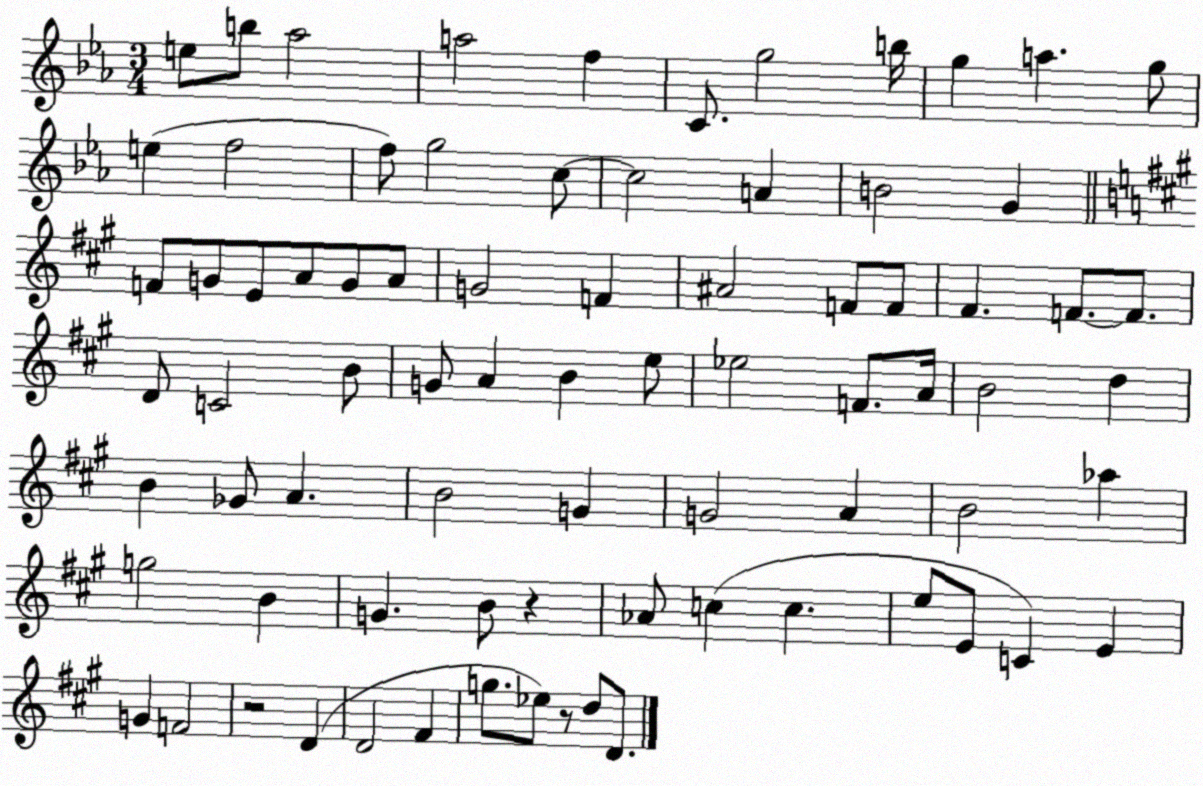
X:1
T:
M:3/4
L:1/8
K:Eb
=e =b a4 | =a4 f2 | C3/2 g4 =b/2 | g2 =a3 g |
(=e2 f4 | f) g4 c- | c4 =A2 | =B4 G2 ||
K:A
=F =G E A =G A | =G4 =F2 | ^A4 =F =F | F3 =F3/2- =F3/2 |
D =C4 B | =G A2 B2 e | _e4 =F3/2 A/2 | B4 d2 |
B2 _G A3 | B4 =G2 | =G4 A2 | B4 _a2 |
=g4 B2 | =G3 B z2 | _A (=c2 =c3 | e E =C2) E2 |
=G2 =F4 | z4 (D2 | D4 F2 | =g3/2 _e) z d D3/2 |]